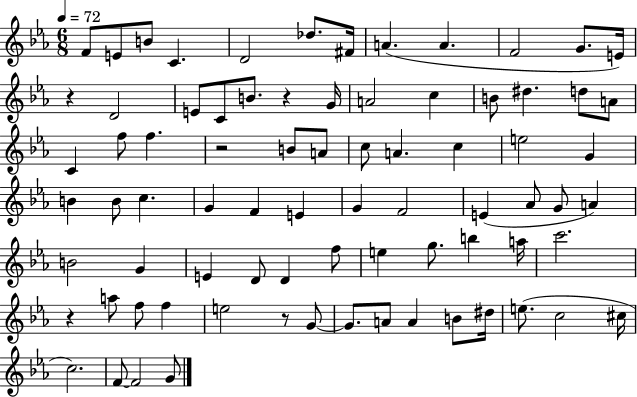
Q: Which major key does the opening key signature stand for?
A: Eb major